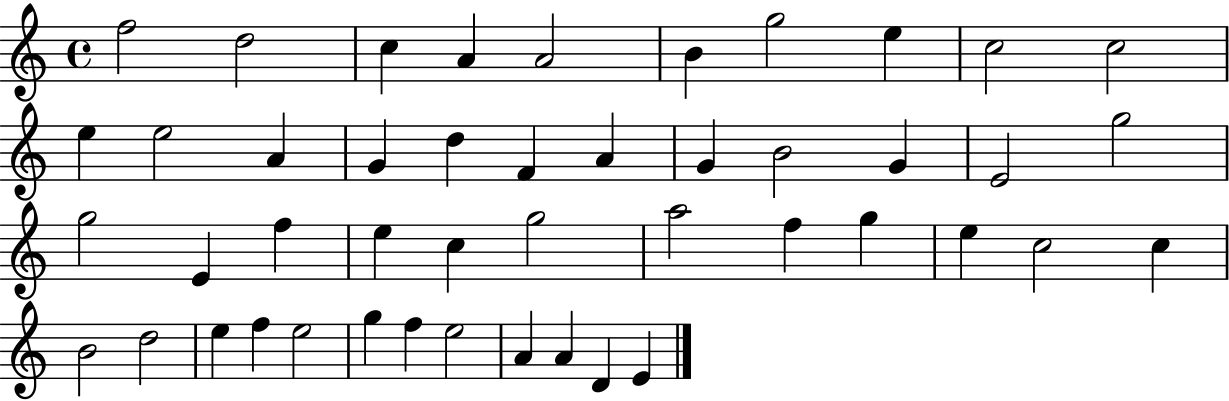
X:1
T:
M:C
L:1/8
K:C
f4 d4 | c2 A2 A4 | B2 g4 e2 | c4 c4 |
e2 e4 A2 | G2 d2 F2 A2 | G2 B4 G2 | E4 g4 |
g4 E2 f2 | e2 c2 g4 | a4 f2 g2 | e2 c4 c2 |
B4 d4 | e2 f2 e4 | g2 f2 e4 | A2 A2 D2 E2 |]